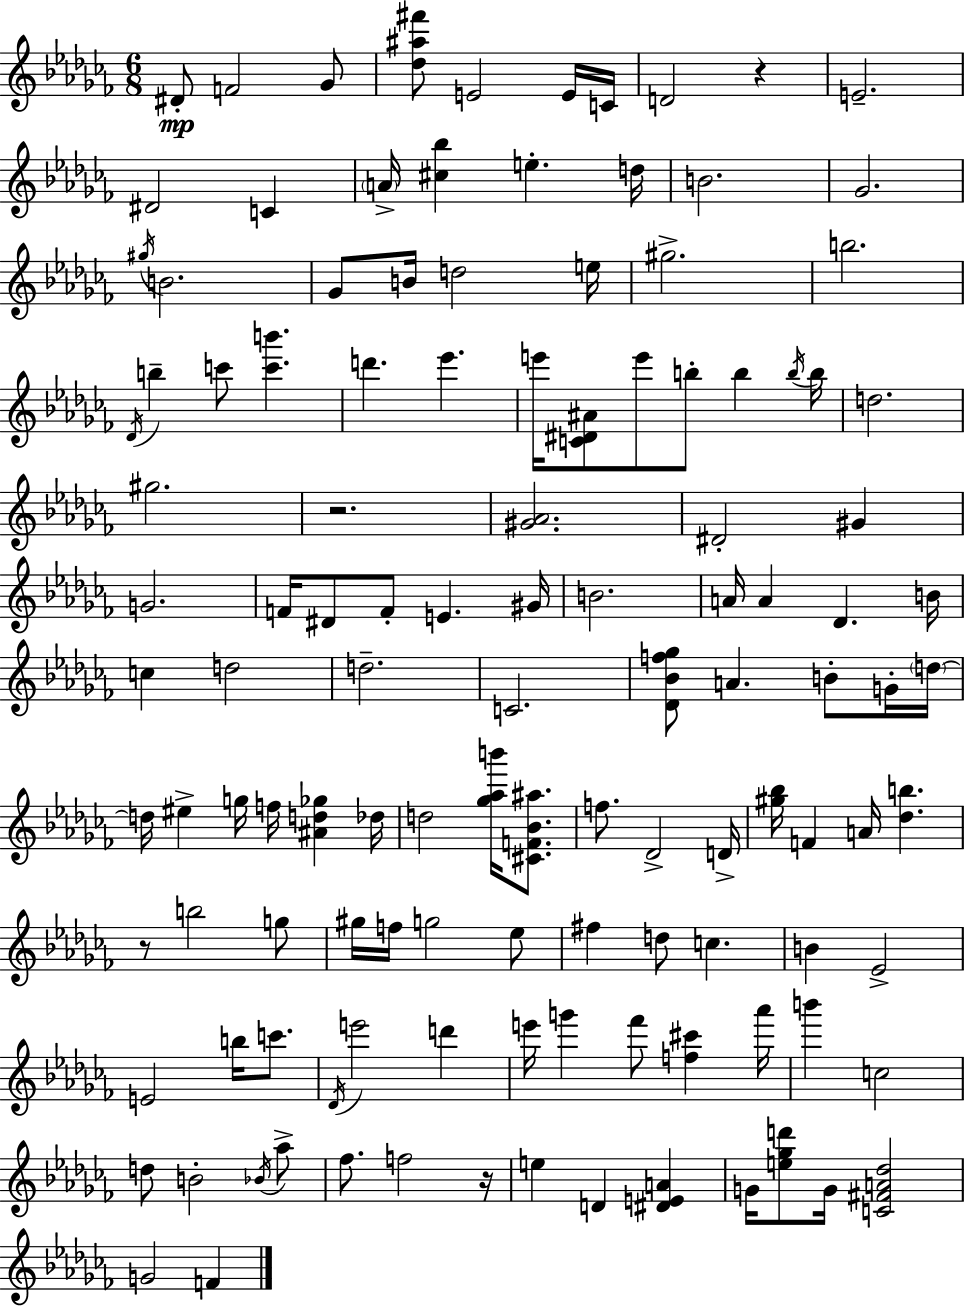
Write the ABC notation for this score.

X:1
T:
M:6/8
L:1/8
K:Abm
!mp!.^D =F4 G | [d^a^f'] =E4 =E/2 =C/2 | =D4 z2 | !tenuto!=E6 |
^D4 =C2 | !accent!=A/2 [^cb]2 .=e3 =d/2 | =B6 | G6 |
{/^g/2} =B6 | G =B/2 =d4 =e/2 | !accent!^g6 | =b6 |
{/D/2} !tenuto!=b2 =c' [=c'=b']3 | =d'3 e'3 | =e'/2 [=C^D^A] =e' .=b =b2 {/=b/2} =b/2 | =d6 |
^g6 | z6 | [^GA]6 | .^D4 ^G2 |
=G6 | =F/2 ^D .=F =E3 ^G/2 | =B6 | =A/2 =A2 D3 =B/2 |
=c2 =d4 | !tenuto!=d6 | =C6 | [DB=fg] =A3 .=B .=G/2 =d/2- |
=d/2 !accent!^e2 =g/2 =f/2 [^A=d_g]2 _d/2 | =d4 [ga=b']/2 [^C=F_B^a]3/2 | =f3/2 !accent!D4 !accent!=D/2 | [^gb]/2 =F2 =A/2 [d=b]3 |
z =b4 =g | ^g/2 =f/2 =g4 e | ^f2 =d =c3 | =B2 !accent!E4 |
=E4 =b/2 =c'3/2 | {/D/2} =e'4 =d'2 | =e'/2 =g'2 f' [=f^c']2 a'/2 | =b'2 =c4 |
=d .=B4 {/_B/2} !accent!a | f3/2 =f4 z/2 | =e2 =D2 [^D=E=A]2 | =G/2 [=e_g=d'] =G/2 [=C^F=A_d]4 |
=G4 =F2 |]